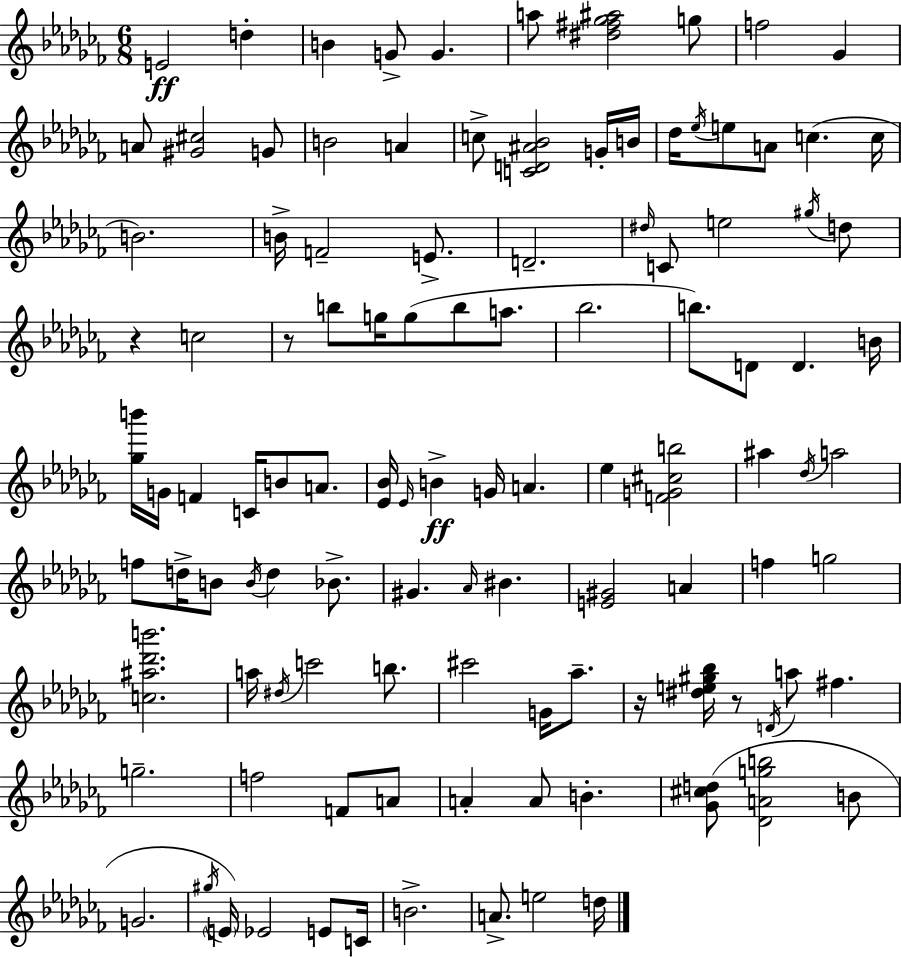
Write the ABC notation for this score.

X:1
T:
M:6/8
L:1/8
K:Abm
!ff!=E4 .=d2 | =B2 !accent!=G =G3 | =a [^d^fg^a]4 =g | =f4 G2 |
=A [^G^c]4 =G | =B4 =A2 | !accent!=c [=C=D^AB]4 .=G/2 =B/2 | d/2 {/e/2} =e =A (=c3 =c/2 |
=B6) | !accent!=B/2 !tenuto!=F4 !accent!=E3/2 | !tenuto!=D6 | {^d/2} =C =e4 {/^g/2} =d |
z2 =c4 | z =b =g/2 (=g =b =a3/2 | b6 | =b3/2) =D =D3 =B/2 |
[g=b']/2 =G/2 =F2 =C/2 =B =A3/2 | [EB]/2 {E/2} !ff!!accent!=B2 =G/2 =A3 | e2 [=F=G^c=b]4 | ^a2 {/d/2} =a4 |
=f !accent!=d/2 =B {/=B/2} =d2 !accent!_B3/2 | ^G3 {A/2} ^B3 | [=E^G]4 =A2 | =f2 =g4 |
[=c^ad'=b']6 | =a/2 {/^d/2} =c'4 =b3/2 | ^c'4 =G/2 !tenuto!a3/2 | z/2 [^d=e^gb]/2 z {/=D/2} =a ^f3 |
!tenuto!=g6 | =f4 =F =A | .=A2 =A .=B3 | ([G^c=d] [_D=A=g=b]4 =B |
=G6 | {/^g/2} =E/2) _E4 =E =C/2 | !accent!=B6 | !accent!=A3/2 =e4 =d/2 |]